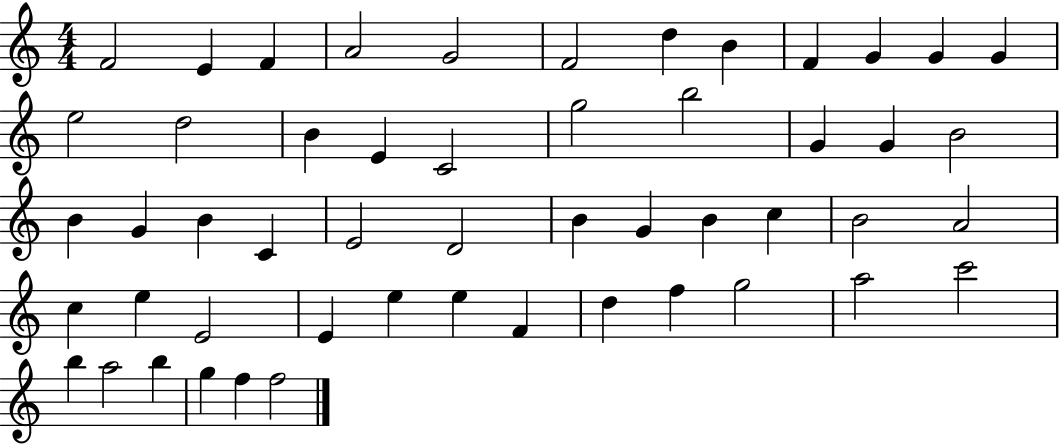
F4/h E4/q F4/q A4/h G4/h F4/h D5/q B4/q F4/q G4/q G4/q G4/q E5/h D5/h B4/q E4/q C4/h G5/h B5/h G4/q G4/q B4/h B4/q G4/q B4/q C4/q E4/h D4/h B4/q G4/q B4/q C5/q B4/h A4/h C5/q E5/q E4/h E4/q E5/q E5/q F4/q D5/q F5/q G5/h A5/h C6/h B5/q A5/h B5/q G5/q F5/q F5/h